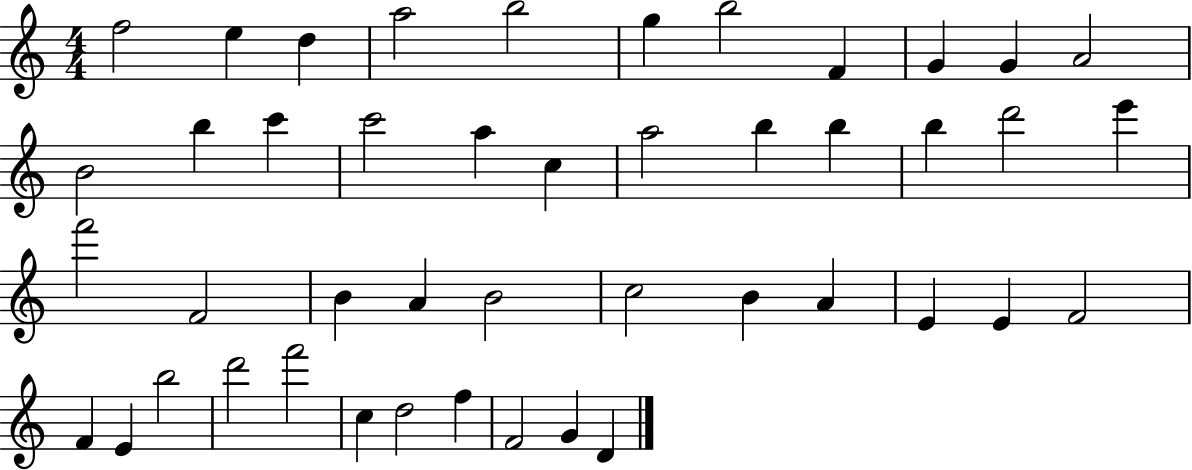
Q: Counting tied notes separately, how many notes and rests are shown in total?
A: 45